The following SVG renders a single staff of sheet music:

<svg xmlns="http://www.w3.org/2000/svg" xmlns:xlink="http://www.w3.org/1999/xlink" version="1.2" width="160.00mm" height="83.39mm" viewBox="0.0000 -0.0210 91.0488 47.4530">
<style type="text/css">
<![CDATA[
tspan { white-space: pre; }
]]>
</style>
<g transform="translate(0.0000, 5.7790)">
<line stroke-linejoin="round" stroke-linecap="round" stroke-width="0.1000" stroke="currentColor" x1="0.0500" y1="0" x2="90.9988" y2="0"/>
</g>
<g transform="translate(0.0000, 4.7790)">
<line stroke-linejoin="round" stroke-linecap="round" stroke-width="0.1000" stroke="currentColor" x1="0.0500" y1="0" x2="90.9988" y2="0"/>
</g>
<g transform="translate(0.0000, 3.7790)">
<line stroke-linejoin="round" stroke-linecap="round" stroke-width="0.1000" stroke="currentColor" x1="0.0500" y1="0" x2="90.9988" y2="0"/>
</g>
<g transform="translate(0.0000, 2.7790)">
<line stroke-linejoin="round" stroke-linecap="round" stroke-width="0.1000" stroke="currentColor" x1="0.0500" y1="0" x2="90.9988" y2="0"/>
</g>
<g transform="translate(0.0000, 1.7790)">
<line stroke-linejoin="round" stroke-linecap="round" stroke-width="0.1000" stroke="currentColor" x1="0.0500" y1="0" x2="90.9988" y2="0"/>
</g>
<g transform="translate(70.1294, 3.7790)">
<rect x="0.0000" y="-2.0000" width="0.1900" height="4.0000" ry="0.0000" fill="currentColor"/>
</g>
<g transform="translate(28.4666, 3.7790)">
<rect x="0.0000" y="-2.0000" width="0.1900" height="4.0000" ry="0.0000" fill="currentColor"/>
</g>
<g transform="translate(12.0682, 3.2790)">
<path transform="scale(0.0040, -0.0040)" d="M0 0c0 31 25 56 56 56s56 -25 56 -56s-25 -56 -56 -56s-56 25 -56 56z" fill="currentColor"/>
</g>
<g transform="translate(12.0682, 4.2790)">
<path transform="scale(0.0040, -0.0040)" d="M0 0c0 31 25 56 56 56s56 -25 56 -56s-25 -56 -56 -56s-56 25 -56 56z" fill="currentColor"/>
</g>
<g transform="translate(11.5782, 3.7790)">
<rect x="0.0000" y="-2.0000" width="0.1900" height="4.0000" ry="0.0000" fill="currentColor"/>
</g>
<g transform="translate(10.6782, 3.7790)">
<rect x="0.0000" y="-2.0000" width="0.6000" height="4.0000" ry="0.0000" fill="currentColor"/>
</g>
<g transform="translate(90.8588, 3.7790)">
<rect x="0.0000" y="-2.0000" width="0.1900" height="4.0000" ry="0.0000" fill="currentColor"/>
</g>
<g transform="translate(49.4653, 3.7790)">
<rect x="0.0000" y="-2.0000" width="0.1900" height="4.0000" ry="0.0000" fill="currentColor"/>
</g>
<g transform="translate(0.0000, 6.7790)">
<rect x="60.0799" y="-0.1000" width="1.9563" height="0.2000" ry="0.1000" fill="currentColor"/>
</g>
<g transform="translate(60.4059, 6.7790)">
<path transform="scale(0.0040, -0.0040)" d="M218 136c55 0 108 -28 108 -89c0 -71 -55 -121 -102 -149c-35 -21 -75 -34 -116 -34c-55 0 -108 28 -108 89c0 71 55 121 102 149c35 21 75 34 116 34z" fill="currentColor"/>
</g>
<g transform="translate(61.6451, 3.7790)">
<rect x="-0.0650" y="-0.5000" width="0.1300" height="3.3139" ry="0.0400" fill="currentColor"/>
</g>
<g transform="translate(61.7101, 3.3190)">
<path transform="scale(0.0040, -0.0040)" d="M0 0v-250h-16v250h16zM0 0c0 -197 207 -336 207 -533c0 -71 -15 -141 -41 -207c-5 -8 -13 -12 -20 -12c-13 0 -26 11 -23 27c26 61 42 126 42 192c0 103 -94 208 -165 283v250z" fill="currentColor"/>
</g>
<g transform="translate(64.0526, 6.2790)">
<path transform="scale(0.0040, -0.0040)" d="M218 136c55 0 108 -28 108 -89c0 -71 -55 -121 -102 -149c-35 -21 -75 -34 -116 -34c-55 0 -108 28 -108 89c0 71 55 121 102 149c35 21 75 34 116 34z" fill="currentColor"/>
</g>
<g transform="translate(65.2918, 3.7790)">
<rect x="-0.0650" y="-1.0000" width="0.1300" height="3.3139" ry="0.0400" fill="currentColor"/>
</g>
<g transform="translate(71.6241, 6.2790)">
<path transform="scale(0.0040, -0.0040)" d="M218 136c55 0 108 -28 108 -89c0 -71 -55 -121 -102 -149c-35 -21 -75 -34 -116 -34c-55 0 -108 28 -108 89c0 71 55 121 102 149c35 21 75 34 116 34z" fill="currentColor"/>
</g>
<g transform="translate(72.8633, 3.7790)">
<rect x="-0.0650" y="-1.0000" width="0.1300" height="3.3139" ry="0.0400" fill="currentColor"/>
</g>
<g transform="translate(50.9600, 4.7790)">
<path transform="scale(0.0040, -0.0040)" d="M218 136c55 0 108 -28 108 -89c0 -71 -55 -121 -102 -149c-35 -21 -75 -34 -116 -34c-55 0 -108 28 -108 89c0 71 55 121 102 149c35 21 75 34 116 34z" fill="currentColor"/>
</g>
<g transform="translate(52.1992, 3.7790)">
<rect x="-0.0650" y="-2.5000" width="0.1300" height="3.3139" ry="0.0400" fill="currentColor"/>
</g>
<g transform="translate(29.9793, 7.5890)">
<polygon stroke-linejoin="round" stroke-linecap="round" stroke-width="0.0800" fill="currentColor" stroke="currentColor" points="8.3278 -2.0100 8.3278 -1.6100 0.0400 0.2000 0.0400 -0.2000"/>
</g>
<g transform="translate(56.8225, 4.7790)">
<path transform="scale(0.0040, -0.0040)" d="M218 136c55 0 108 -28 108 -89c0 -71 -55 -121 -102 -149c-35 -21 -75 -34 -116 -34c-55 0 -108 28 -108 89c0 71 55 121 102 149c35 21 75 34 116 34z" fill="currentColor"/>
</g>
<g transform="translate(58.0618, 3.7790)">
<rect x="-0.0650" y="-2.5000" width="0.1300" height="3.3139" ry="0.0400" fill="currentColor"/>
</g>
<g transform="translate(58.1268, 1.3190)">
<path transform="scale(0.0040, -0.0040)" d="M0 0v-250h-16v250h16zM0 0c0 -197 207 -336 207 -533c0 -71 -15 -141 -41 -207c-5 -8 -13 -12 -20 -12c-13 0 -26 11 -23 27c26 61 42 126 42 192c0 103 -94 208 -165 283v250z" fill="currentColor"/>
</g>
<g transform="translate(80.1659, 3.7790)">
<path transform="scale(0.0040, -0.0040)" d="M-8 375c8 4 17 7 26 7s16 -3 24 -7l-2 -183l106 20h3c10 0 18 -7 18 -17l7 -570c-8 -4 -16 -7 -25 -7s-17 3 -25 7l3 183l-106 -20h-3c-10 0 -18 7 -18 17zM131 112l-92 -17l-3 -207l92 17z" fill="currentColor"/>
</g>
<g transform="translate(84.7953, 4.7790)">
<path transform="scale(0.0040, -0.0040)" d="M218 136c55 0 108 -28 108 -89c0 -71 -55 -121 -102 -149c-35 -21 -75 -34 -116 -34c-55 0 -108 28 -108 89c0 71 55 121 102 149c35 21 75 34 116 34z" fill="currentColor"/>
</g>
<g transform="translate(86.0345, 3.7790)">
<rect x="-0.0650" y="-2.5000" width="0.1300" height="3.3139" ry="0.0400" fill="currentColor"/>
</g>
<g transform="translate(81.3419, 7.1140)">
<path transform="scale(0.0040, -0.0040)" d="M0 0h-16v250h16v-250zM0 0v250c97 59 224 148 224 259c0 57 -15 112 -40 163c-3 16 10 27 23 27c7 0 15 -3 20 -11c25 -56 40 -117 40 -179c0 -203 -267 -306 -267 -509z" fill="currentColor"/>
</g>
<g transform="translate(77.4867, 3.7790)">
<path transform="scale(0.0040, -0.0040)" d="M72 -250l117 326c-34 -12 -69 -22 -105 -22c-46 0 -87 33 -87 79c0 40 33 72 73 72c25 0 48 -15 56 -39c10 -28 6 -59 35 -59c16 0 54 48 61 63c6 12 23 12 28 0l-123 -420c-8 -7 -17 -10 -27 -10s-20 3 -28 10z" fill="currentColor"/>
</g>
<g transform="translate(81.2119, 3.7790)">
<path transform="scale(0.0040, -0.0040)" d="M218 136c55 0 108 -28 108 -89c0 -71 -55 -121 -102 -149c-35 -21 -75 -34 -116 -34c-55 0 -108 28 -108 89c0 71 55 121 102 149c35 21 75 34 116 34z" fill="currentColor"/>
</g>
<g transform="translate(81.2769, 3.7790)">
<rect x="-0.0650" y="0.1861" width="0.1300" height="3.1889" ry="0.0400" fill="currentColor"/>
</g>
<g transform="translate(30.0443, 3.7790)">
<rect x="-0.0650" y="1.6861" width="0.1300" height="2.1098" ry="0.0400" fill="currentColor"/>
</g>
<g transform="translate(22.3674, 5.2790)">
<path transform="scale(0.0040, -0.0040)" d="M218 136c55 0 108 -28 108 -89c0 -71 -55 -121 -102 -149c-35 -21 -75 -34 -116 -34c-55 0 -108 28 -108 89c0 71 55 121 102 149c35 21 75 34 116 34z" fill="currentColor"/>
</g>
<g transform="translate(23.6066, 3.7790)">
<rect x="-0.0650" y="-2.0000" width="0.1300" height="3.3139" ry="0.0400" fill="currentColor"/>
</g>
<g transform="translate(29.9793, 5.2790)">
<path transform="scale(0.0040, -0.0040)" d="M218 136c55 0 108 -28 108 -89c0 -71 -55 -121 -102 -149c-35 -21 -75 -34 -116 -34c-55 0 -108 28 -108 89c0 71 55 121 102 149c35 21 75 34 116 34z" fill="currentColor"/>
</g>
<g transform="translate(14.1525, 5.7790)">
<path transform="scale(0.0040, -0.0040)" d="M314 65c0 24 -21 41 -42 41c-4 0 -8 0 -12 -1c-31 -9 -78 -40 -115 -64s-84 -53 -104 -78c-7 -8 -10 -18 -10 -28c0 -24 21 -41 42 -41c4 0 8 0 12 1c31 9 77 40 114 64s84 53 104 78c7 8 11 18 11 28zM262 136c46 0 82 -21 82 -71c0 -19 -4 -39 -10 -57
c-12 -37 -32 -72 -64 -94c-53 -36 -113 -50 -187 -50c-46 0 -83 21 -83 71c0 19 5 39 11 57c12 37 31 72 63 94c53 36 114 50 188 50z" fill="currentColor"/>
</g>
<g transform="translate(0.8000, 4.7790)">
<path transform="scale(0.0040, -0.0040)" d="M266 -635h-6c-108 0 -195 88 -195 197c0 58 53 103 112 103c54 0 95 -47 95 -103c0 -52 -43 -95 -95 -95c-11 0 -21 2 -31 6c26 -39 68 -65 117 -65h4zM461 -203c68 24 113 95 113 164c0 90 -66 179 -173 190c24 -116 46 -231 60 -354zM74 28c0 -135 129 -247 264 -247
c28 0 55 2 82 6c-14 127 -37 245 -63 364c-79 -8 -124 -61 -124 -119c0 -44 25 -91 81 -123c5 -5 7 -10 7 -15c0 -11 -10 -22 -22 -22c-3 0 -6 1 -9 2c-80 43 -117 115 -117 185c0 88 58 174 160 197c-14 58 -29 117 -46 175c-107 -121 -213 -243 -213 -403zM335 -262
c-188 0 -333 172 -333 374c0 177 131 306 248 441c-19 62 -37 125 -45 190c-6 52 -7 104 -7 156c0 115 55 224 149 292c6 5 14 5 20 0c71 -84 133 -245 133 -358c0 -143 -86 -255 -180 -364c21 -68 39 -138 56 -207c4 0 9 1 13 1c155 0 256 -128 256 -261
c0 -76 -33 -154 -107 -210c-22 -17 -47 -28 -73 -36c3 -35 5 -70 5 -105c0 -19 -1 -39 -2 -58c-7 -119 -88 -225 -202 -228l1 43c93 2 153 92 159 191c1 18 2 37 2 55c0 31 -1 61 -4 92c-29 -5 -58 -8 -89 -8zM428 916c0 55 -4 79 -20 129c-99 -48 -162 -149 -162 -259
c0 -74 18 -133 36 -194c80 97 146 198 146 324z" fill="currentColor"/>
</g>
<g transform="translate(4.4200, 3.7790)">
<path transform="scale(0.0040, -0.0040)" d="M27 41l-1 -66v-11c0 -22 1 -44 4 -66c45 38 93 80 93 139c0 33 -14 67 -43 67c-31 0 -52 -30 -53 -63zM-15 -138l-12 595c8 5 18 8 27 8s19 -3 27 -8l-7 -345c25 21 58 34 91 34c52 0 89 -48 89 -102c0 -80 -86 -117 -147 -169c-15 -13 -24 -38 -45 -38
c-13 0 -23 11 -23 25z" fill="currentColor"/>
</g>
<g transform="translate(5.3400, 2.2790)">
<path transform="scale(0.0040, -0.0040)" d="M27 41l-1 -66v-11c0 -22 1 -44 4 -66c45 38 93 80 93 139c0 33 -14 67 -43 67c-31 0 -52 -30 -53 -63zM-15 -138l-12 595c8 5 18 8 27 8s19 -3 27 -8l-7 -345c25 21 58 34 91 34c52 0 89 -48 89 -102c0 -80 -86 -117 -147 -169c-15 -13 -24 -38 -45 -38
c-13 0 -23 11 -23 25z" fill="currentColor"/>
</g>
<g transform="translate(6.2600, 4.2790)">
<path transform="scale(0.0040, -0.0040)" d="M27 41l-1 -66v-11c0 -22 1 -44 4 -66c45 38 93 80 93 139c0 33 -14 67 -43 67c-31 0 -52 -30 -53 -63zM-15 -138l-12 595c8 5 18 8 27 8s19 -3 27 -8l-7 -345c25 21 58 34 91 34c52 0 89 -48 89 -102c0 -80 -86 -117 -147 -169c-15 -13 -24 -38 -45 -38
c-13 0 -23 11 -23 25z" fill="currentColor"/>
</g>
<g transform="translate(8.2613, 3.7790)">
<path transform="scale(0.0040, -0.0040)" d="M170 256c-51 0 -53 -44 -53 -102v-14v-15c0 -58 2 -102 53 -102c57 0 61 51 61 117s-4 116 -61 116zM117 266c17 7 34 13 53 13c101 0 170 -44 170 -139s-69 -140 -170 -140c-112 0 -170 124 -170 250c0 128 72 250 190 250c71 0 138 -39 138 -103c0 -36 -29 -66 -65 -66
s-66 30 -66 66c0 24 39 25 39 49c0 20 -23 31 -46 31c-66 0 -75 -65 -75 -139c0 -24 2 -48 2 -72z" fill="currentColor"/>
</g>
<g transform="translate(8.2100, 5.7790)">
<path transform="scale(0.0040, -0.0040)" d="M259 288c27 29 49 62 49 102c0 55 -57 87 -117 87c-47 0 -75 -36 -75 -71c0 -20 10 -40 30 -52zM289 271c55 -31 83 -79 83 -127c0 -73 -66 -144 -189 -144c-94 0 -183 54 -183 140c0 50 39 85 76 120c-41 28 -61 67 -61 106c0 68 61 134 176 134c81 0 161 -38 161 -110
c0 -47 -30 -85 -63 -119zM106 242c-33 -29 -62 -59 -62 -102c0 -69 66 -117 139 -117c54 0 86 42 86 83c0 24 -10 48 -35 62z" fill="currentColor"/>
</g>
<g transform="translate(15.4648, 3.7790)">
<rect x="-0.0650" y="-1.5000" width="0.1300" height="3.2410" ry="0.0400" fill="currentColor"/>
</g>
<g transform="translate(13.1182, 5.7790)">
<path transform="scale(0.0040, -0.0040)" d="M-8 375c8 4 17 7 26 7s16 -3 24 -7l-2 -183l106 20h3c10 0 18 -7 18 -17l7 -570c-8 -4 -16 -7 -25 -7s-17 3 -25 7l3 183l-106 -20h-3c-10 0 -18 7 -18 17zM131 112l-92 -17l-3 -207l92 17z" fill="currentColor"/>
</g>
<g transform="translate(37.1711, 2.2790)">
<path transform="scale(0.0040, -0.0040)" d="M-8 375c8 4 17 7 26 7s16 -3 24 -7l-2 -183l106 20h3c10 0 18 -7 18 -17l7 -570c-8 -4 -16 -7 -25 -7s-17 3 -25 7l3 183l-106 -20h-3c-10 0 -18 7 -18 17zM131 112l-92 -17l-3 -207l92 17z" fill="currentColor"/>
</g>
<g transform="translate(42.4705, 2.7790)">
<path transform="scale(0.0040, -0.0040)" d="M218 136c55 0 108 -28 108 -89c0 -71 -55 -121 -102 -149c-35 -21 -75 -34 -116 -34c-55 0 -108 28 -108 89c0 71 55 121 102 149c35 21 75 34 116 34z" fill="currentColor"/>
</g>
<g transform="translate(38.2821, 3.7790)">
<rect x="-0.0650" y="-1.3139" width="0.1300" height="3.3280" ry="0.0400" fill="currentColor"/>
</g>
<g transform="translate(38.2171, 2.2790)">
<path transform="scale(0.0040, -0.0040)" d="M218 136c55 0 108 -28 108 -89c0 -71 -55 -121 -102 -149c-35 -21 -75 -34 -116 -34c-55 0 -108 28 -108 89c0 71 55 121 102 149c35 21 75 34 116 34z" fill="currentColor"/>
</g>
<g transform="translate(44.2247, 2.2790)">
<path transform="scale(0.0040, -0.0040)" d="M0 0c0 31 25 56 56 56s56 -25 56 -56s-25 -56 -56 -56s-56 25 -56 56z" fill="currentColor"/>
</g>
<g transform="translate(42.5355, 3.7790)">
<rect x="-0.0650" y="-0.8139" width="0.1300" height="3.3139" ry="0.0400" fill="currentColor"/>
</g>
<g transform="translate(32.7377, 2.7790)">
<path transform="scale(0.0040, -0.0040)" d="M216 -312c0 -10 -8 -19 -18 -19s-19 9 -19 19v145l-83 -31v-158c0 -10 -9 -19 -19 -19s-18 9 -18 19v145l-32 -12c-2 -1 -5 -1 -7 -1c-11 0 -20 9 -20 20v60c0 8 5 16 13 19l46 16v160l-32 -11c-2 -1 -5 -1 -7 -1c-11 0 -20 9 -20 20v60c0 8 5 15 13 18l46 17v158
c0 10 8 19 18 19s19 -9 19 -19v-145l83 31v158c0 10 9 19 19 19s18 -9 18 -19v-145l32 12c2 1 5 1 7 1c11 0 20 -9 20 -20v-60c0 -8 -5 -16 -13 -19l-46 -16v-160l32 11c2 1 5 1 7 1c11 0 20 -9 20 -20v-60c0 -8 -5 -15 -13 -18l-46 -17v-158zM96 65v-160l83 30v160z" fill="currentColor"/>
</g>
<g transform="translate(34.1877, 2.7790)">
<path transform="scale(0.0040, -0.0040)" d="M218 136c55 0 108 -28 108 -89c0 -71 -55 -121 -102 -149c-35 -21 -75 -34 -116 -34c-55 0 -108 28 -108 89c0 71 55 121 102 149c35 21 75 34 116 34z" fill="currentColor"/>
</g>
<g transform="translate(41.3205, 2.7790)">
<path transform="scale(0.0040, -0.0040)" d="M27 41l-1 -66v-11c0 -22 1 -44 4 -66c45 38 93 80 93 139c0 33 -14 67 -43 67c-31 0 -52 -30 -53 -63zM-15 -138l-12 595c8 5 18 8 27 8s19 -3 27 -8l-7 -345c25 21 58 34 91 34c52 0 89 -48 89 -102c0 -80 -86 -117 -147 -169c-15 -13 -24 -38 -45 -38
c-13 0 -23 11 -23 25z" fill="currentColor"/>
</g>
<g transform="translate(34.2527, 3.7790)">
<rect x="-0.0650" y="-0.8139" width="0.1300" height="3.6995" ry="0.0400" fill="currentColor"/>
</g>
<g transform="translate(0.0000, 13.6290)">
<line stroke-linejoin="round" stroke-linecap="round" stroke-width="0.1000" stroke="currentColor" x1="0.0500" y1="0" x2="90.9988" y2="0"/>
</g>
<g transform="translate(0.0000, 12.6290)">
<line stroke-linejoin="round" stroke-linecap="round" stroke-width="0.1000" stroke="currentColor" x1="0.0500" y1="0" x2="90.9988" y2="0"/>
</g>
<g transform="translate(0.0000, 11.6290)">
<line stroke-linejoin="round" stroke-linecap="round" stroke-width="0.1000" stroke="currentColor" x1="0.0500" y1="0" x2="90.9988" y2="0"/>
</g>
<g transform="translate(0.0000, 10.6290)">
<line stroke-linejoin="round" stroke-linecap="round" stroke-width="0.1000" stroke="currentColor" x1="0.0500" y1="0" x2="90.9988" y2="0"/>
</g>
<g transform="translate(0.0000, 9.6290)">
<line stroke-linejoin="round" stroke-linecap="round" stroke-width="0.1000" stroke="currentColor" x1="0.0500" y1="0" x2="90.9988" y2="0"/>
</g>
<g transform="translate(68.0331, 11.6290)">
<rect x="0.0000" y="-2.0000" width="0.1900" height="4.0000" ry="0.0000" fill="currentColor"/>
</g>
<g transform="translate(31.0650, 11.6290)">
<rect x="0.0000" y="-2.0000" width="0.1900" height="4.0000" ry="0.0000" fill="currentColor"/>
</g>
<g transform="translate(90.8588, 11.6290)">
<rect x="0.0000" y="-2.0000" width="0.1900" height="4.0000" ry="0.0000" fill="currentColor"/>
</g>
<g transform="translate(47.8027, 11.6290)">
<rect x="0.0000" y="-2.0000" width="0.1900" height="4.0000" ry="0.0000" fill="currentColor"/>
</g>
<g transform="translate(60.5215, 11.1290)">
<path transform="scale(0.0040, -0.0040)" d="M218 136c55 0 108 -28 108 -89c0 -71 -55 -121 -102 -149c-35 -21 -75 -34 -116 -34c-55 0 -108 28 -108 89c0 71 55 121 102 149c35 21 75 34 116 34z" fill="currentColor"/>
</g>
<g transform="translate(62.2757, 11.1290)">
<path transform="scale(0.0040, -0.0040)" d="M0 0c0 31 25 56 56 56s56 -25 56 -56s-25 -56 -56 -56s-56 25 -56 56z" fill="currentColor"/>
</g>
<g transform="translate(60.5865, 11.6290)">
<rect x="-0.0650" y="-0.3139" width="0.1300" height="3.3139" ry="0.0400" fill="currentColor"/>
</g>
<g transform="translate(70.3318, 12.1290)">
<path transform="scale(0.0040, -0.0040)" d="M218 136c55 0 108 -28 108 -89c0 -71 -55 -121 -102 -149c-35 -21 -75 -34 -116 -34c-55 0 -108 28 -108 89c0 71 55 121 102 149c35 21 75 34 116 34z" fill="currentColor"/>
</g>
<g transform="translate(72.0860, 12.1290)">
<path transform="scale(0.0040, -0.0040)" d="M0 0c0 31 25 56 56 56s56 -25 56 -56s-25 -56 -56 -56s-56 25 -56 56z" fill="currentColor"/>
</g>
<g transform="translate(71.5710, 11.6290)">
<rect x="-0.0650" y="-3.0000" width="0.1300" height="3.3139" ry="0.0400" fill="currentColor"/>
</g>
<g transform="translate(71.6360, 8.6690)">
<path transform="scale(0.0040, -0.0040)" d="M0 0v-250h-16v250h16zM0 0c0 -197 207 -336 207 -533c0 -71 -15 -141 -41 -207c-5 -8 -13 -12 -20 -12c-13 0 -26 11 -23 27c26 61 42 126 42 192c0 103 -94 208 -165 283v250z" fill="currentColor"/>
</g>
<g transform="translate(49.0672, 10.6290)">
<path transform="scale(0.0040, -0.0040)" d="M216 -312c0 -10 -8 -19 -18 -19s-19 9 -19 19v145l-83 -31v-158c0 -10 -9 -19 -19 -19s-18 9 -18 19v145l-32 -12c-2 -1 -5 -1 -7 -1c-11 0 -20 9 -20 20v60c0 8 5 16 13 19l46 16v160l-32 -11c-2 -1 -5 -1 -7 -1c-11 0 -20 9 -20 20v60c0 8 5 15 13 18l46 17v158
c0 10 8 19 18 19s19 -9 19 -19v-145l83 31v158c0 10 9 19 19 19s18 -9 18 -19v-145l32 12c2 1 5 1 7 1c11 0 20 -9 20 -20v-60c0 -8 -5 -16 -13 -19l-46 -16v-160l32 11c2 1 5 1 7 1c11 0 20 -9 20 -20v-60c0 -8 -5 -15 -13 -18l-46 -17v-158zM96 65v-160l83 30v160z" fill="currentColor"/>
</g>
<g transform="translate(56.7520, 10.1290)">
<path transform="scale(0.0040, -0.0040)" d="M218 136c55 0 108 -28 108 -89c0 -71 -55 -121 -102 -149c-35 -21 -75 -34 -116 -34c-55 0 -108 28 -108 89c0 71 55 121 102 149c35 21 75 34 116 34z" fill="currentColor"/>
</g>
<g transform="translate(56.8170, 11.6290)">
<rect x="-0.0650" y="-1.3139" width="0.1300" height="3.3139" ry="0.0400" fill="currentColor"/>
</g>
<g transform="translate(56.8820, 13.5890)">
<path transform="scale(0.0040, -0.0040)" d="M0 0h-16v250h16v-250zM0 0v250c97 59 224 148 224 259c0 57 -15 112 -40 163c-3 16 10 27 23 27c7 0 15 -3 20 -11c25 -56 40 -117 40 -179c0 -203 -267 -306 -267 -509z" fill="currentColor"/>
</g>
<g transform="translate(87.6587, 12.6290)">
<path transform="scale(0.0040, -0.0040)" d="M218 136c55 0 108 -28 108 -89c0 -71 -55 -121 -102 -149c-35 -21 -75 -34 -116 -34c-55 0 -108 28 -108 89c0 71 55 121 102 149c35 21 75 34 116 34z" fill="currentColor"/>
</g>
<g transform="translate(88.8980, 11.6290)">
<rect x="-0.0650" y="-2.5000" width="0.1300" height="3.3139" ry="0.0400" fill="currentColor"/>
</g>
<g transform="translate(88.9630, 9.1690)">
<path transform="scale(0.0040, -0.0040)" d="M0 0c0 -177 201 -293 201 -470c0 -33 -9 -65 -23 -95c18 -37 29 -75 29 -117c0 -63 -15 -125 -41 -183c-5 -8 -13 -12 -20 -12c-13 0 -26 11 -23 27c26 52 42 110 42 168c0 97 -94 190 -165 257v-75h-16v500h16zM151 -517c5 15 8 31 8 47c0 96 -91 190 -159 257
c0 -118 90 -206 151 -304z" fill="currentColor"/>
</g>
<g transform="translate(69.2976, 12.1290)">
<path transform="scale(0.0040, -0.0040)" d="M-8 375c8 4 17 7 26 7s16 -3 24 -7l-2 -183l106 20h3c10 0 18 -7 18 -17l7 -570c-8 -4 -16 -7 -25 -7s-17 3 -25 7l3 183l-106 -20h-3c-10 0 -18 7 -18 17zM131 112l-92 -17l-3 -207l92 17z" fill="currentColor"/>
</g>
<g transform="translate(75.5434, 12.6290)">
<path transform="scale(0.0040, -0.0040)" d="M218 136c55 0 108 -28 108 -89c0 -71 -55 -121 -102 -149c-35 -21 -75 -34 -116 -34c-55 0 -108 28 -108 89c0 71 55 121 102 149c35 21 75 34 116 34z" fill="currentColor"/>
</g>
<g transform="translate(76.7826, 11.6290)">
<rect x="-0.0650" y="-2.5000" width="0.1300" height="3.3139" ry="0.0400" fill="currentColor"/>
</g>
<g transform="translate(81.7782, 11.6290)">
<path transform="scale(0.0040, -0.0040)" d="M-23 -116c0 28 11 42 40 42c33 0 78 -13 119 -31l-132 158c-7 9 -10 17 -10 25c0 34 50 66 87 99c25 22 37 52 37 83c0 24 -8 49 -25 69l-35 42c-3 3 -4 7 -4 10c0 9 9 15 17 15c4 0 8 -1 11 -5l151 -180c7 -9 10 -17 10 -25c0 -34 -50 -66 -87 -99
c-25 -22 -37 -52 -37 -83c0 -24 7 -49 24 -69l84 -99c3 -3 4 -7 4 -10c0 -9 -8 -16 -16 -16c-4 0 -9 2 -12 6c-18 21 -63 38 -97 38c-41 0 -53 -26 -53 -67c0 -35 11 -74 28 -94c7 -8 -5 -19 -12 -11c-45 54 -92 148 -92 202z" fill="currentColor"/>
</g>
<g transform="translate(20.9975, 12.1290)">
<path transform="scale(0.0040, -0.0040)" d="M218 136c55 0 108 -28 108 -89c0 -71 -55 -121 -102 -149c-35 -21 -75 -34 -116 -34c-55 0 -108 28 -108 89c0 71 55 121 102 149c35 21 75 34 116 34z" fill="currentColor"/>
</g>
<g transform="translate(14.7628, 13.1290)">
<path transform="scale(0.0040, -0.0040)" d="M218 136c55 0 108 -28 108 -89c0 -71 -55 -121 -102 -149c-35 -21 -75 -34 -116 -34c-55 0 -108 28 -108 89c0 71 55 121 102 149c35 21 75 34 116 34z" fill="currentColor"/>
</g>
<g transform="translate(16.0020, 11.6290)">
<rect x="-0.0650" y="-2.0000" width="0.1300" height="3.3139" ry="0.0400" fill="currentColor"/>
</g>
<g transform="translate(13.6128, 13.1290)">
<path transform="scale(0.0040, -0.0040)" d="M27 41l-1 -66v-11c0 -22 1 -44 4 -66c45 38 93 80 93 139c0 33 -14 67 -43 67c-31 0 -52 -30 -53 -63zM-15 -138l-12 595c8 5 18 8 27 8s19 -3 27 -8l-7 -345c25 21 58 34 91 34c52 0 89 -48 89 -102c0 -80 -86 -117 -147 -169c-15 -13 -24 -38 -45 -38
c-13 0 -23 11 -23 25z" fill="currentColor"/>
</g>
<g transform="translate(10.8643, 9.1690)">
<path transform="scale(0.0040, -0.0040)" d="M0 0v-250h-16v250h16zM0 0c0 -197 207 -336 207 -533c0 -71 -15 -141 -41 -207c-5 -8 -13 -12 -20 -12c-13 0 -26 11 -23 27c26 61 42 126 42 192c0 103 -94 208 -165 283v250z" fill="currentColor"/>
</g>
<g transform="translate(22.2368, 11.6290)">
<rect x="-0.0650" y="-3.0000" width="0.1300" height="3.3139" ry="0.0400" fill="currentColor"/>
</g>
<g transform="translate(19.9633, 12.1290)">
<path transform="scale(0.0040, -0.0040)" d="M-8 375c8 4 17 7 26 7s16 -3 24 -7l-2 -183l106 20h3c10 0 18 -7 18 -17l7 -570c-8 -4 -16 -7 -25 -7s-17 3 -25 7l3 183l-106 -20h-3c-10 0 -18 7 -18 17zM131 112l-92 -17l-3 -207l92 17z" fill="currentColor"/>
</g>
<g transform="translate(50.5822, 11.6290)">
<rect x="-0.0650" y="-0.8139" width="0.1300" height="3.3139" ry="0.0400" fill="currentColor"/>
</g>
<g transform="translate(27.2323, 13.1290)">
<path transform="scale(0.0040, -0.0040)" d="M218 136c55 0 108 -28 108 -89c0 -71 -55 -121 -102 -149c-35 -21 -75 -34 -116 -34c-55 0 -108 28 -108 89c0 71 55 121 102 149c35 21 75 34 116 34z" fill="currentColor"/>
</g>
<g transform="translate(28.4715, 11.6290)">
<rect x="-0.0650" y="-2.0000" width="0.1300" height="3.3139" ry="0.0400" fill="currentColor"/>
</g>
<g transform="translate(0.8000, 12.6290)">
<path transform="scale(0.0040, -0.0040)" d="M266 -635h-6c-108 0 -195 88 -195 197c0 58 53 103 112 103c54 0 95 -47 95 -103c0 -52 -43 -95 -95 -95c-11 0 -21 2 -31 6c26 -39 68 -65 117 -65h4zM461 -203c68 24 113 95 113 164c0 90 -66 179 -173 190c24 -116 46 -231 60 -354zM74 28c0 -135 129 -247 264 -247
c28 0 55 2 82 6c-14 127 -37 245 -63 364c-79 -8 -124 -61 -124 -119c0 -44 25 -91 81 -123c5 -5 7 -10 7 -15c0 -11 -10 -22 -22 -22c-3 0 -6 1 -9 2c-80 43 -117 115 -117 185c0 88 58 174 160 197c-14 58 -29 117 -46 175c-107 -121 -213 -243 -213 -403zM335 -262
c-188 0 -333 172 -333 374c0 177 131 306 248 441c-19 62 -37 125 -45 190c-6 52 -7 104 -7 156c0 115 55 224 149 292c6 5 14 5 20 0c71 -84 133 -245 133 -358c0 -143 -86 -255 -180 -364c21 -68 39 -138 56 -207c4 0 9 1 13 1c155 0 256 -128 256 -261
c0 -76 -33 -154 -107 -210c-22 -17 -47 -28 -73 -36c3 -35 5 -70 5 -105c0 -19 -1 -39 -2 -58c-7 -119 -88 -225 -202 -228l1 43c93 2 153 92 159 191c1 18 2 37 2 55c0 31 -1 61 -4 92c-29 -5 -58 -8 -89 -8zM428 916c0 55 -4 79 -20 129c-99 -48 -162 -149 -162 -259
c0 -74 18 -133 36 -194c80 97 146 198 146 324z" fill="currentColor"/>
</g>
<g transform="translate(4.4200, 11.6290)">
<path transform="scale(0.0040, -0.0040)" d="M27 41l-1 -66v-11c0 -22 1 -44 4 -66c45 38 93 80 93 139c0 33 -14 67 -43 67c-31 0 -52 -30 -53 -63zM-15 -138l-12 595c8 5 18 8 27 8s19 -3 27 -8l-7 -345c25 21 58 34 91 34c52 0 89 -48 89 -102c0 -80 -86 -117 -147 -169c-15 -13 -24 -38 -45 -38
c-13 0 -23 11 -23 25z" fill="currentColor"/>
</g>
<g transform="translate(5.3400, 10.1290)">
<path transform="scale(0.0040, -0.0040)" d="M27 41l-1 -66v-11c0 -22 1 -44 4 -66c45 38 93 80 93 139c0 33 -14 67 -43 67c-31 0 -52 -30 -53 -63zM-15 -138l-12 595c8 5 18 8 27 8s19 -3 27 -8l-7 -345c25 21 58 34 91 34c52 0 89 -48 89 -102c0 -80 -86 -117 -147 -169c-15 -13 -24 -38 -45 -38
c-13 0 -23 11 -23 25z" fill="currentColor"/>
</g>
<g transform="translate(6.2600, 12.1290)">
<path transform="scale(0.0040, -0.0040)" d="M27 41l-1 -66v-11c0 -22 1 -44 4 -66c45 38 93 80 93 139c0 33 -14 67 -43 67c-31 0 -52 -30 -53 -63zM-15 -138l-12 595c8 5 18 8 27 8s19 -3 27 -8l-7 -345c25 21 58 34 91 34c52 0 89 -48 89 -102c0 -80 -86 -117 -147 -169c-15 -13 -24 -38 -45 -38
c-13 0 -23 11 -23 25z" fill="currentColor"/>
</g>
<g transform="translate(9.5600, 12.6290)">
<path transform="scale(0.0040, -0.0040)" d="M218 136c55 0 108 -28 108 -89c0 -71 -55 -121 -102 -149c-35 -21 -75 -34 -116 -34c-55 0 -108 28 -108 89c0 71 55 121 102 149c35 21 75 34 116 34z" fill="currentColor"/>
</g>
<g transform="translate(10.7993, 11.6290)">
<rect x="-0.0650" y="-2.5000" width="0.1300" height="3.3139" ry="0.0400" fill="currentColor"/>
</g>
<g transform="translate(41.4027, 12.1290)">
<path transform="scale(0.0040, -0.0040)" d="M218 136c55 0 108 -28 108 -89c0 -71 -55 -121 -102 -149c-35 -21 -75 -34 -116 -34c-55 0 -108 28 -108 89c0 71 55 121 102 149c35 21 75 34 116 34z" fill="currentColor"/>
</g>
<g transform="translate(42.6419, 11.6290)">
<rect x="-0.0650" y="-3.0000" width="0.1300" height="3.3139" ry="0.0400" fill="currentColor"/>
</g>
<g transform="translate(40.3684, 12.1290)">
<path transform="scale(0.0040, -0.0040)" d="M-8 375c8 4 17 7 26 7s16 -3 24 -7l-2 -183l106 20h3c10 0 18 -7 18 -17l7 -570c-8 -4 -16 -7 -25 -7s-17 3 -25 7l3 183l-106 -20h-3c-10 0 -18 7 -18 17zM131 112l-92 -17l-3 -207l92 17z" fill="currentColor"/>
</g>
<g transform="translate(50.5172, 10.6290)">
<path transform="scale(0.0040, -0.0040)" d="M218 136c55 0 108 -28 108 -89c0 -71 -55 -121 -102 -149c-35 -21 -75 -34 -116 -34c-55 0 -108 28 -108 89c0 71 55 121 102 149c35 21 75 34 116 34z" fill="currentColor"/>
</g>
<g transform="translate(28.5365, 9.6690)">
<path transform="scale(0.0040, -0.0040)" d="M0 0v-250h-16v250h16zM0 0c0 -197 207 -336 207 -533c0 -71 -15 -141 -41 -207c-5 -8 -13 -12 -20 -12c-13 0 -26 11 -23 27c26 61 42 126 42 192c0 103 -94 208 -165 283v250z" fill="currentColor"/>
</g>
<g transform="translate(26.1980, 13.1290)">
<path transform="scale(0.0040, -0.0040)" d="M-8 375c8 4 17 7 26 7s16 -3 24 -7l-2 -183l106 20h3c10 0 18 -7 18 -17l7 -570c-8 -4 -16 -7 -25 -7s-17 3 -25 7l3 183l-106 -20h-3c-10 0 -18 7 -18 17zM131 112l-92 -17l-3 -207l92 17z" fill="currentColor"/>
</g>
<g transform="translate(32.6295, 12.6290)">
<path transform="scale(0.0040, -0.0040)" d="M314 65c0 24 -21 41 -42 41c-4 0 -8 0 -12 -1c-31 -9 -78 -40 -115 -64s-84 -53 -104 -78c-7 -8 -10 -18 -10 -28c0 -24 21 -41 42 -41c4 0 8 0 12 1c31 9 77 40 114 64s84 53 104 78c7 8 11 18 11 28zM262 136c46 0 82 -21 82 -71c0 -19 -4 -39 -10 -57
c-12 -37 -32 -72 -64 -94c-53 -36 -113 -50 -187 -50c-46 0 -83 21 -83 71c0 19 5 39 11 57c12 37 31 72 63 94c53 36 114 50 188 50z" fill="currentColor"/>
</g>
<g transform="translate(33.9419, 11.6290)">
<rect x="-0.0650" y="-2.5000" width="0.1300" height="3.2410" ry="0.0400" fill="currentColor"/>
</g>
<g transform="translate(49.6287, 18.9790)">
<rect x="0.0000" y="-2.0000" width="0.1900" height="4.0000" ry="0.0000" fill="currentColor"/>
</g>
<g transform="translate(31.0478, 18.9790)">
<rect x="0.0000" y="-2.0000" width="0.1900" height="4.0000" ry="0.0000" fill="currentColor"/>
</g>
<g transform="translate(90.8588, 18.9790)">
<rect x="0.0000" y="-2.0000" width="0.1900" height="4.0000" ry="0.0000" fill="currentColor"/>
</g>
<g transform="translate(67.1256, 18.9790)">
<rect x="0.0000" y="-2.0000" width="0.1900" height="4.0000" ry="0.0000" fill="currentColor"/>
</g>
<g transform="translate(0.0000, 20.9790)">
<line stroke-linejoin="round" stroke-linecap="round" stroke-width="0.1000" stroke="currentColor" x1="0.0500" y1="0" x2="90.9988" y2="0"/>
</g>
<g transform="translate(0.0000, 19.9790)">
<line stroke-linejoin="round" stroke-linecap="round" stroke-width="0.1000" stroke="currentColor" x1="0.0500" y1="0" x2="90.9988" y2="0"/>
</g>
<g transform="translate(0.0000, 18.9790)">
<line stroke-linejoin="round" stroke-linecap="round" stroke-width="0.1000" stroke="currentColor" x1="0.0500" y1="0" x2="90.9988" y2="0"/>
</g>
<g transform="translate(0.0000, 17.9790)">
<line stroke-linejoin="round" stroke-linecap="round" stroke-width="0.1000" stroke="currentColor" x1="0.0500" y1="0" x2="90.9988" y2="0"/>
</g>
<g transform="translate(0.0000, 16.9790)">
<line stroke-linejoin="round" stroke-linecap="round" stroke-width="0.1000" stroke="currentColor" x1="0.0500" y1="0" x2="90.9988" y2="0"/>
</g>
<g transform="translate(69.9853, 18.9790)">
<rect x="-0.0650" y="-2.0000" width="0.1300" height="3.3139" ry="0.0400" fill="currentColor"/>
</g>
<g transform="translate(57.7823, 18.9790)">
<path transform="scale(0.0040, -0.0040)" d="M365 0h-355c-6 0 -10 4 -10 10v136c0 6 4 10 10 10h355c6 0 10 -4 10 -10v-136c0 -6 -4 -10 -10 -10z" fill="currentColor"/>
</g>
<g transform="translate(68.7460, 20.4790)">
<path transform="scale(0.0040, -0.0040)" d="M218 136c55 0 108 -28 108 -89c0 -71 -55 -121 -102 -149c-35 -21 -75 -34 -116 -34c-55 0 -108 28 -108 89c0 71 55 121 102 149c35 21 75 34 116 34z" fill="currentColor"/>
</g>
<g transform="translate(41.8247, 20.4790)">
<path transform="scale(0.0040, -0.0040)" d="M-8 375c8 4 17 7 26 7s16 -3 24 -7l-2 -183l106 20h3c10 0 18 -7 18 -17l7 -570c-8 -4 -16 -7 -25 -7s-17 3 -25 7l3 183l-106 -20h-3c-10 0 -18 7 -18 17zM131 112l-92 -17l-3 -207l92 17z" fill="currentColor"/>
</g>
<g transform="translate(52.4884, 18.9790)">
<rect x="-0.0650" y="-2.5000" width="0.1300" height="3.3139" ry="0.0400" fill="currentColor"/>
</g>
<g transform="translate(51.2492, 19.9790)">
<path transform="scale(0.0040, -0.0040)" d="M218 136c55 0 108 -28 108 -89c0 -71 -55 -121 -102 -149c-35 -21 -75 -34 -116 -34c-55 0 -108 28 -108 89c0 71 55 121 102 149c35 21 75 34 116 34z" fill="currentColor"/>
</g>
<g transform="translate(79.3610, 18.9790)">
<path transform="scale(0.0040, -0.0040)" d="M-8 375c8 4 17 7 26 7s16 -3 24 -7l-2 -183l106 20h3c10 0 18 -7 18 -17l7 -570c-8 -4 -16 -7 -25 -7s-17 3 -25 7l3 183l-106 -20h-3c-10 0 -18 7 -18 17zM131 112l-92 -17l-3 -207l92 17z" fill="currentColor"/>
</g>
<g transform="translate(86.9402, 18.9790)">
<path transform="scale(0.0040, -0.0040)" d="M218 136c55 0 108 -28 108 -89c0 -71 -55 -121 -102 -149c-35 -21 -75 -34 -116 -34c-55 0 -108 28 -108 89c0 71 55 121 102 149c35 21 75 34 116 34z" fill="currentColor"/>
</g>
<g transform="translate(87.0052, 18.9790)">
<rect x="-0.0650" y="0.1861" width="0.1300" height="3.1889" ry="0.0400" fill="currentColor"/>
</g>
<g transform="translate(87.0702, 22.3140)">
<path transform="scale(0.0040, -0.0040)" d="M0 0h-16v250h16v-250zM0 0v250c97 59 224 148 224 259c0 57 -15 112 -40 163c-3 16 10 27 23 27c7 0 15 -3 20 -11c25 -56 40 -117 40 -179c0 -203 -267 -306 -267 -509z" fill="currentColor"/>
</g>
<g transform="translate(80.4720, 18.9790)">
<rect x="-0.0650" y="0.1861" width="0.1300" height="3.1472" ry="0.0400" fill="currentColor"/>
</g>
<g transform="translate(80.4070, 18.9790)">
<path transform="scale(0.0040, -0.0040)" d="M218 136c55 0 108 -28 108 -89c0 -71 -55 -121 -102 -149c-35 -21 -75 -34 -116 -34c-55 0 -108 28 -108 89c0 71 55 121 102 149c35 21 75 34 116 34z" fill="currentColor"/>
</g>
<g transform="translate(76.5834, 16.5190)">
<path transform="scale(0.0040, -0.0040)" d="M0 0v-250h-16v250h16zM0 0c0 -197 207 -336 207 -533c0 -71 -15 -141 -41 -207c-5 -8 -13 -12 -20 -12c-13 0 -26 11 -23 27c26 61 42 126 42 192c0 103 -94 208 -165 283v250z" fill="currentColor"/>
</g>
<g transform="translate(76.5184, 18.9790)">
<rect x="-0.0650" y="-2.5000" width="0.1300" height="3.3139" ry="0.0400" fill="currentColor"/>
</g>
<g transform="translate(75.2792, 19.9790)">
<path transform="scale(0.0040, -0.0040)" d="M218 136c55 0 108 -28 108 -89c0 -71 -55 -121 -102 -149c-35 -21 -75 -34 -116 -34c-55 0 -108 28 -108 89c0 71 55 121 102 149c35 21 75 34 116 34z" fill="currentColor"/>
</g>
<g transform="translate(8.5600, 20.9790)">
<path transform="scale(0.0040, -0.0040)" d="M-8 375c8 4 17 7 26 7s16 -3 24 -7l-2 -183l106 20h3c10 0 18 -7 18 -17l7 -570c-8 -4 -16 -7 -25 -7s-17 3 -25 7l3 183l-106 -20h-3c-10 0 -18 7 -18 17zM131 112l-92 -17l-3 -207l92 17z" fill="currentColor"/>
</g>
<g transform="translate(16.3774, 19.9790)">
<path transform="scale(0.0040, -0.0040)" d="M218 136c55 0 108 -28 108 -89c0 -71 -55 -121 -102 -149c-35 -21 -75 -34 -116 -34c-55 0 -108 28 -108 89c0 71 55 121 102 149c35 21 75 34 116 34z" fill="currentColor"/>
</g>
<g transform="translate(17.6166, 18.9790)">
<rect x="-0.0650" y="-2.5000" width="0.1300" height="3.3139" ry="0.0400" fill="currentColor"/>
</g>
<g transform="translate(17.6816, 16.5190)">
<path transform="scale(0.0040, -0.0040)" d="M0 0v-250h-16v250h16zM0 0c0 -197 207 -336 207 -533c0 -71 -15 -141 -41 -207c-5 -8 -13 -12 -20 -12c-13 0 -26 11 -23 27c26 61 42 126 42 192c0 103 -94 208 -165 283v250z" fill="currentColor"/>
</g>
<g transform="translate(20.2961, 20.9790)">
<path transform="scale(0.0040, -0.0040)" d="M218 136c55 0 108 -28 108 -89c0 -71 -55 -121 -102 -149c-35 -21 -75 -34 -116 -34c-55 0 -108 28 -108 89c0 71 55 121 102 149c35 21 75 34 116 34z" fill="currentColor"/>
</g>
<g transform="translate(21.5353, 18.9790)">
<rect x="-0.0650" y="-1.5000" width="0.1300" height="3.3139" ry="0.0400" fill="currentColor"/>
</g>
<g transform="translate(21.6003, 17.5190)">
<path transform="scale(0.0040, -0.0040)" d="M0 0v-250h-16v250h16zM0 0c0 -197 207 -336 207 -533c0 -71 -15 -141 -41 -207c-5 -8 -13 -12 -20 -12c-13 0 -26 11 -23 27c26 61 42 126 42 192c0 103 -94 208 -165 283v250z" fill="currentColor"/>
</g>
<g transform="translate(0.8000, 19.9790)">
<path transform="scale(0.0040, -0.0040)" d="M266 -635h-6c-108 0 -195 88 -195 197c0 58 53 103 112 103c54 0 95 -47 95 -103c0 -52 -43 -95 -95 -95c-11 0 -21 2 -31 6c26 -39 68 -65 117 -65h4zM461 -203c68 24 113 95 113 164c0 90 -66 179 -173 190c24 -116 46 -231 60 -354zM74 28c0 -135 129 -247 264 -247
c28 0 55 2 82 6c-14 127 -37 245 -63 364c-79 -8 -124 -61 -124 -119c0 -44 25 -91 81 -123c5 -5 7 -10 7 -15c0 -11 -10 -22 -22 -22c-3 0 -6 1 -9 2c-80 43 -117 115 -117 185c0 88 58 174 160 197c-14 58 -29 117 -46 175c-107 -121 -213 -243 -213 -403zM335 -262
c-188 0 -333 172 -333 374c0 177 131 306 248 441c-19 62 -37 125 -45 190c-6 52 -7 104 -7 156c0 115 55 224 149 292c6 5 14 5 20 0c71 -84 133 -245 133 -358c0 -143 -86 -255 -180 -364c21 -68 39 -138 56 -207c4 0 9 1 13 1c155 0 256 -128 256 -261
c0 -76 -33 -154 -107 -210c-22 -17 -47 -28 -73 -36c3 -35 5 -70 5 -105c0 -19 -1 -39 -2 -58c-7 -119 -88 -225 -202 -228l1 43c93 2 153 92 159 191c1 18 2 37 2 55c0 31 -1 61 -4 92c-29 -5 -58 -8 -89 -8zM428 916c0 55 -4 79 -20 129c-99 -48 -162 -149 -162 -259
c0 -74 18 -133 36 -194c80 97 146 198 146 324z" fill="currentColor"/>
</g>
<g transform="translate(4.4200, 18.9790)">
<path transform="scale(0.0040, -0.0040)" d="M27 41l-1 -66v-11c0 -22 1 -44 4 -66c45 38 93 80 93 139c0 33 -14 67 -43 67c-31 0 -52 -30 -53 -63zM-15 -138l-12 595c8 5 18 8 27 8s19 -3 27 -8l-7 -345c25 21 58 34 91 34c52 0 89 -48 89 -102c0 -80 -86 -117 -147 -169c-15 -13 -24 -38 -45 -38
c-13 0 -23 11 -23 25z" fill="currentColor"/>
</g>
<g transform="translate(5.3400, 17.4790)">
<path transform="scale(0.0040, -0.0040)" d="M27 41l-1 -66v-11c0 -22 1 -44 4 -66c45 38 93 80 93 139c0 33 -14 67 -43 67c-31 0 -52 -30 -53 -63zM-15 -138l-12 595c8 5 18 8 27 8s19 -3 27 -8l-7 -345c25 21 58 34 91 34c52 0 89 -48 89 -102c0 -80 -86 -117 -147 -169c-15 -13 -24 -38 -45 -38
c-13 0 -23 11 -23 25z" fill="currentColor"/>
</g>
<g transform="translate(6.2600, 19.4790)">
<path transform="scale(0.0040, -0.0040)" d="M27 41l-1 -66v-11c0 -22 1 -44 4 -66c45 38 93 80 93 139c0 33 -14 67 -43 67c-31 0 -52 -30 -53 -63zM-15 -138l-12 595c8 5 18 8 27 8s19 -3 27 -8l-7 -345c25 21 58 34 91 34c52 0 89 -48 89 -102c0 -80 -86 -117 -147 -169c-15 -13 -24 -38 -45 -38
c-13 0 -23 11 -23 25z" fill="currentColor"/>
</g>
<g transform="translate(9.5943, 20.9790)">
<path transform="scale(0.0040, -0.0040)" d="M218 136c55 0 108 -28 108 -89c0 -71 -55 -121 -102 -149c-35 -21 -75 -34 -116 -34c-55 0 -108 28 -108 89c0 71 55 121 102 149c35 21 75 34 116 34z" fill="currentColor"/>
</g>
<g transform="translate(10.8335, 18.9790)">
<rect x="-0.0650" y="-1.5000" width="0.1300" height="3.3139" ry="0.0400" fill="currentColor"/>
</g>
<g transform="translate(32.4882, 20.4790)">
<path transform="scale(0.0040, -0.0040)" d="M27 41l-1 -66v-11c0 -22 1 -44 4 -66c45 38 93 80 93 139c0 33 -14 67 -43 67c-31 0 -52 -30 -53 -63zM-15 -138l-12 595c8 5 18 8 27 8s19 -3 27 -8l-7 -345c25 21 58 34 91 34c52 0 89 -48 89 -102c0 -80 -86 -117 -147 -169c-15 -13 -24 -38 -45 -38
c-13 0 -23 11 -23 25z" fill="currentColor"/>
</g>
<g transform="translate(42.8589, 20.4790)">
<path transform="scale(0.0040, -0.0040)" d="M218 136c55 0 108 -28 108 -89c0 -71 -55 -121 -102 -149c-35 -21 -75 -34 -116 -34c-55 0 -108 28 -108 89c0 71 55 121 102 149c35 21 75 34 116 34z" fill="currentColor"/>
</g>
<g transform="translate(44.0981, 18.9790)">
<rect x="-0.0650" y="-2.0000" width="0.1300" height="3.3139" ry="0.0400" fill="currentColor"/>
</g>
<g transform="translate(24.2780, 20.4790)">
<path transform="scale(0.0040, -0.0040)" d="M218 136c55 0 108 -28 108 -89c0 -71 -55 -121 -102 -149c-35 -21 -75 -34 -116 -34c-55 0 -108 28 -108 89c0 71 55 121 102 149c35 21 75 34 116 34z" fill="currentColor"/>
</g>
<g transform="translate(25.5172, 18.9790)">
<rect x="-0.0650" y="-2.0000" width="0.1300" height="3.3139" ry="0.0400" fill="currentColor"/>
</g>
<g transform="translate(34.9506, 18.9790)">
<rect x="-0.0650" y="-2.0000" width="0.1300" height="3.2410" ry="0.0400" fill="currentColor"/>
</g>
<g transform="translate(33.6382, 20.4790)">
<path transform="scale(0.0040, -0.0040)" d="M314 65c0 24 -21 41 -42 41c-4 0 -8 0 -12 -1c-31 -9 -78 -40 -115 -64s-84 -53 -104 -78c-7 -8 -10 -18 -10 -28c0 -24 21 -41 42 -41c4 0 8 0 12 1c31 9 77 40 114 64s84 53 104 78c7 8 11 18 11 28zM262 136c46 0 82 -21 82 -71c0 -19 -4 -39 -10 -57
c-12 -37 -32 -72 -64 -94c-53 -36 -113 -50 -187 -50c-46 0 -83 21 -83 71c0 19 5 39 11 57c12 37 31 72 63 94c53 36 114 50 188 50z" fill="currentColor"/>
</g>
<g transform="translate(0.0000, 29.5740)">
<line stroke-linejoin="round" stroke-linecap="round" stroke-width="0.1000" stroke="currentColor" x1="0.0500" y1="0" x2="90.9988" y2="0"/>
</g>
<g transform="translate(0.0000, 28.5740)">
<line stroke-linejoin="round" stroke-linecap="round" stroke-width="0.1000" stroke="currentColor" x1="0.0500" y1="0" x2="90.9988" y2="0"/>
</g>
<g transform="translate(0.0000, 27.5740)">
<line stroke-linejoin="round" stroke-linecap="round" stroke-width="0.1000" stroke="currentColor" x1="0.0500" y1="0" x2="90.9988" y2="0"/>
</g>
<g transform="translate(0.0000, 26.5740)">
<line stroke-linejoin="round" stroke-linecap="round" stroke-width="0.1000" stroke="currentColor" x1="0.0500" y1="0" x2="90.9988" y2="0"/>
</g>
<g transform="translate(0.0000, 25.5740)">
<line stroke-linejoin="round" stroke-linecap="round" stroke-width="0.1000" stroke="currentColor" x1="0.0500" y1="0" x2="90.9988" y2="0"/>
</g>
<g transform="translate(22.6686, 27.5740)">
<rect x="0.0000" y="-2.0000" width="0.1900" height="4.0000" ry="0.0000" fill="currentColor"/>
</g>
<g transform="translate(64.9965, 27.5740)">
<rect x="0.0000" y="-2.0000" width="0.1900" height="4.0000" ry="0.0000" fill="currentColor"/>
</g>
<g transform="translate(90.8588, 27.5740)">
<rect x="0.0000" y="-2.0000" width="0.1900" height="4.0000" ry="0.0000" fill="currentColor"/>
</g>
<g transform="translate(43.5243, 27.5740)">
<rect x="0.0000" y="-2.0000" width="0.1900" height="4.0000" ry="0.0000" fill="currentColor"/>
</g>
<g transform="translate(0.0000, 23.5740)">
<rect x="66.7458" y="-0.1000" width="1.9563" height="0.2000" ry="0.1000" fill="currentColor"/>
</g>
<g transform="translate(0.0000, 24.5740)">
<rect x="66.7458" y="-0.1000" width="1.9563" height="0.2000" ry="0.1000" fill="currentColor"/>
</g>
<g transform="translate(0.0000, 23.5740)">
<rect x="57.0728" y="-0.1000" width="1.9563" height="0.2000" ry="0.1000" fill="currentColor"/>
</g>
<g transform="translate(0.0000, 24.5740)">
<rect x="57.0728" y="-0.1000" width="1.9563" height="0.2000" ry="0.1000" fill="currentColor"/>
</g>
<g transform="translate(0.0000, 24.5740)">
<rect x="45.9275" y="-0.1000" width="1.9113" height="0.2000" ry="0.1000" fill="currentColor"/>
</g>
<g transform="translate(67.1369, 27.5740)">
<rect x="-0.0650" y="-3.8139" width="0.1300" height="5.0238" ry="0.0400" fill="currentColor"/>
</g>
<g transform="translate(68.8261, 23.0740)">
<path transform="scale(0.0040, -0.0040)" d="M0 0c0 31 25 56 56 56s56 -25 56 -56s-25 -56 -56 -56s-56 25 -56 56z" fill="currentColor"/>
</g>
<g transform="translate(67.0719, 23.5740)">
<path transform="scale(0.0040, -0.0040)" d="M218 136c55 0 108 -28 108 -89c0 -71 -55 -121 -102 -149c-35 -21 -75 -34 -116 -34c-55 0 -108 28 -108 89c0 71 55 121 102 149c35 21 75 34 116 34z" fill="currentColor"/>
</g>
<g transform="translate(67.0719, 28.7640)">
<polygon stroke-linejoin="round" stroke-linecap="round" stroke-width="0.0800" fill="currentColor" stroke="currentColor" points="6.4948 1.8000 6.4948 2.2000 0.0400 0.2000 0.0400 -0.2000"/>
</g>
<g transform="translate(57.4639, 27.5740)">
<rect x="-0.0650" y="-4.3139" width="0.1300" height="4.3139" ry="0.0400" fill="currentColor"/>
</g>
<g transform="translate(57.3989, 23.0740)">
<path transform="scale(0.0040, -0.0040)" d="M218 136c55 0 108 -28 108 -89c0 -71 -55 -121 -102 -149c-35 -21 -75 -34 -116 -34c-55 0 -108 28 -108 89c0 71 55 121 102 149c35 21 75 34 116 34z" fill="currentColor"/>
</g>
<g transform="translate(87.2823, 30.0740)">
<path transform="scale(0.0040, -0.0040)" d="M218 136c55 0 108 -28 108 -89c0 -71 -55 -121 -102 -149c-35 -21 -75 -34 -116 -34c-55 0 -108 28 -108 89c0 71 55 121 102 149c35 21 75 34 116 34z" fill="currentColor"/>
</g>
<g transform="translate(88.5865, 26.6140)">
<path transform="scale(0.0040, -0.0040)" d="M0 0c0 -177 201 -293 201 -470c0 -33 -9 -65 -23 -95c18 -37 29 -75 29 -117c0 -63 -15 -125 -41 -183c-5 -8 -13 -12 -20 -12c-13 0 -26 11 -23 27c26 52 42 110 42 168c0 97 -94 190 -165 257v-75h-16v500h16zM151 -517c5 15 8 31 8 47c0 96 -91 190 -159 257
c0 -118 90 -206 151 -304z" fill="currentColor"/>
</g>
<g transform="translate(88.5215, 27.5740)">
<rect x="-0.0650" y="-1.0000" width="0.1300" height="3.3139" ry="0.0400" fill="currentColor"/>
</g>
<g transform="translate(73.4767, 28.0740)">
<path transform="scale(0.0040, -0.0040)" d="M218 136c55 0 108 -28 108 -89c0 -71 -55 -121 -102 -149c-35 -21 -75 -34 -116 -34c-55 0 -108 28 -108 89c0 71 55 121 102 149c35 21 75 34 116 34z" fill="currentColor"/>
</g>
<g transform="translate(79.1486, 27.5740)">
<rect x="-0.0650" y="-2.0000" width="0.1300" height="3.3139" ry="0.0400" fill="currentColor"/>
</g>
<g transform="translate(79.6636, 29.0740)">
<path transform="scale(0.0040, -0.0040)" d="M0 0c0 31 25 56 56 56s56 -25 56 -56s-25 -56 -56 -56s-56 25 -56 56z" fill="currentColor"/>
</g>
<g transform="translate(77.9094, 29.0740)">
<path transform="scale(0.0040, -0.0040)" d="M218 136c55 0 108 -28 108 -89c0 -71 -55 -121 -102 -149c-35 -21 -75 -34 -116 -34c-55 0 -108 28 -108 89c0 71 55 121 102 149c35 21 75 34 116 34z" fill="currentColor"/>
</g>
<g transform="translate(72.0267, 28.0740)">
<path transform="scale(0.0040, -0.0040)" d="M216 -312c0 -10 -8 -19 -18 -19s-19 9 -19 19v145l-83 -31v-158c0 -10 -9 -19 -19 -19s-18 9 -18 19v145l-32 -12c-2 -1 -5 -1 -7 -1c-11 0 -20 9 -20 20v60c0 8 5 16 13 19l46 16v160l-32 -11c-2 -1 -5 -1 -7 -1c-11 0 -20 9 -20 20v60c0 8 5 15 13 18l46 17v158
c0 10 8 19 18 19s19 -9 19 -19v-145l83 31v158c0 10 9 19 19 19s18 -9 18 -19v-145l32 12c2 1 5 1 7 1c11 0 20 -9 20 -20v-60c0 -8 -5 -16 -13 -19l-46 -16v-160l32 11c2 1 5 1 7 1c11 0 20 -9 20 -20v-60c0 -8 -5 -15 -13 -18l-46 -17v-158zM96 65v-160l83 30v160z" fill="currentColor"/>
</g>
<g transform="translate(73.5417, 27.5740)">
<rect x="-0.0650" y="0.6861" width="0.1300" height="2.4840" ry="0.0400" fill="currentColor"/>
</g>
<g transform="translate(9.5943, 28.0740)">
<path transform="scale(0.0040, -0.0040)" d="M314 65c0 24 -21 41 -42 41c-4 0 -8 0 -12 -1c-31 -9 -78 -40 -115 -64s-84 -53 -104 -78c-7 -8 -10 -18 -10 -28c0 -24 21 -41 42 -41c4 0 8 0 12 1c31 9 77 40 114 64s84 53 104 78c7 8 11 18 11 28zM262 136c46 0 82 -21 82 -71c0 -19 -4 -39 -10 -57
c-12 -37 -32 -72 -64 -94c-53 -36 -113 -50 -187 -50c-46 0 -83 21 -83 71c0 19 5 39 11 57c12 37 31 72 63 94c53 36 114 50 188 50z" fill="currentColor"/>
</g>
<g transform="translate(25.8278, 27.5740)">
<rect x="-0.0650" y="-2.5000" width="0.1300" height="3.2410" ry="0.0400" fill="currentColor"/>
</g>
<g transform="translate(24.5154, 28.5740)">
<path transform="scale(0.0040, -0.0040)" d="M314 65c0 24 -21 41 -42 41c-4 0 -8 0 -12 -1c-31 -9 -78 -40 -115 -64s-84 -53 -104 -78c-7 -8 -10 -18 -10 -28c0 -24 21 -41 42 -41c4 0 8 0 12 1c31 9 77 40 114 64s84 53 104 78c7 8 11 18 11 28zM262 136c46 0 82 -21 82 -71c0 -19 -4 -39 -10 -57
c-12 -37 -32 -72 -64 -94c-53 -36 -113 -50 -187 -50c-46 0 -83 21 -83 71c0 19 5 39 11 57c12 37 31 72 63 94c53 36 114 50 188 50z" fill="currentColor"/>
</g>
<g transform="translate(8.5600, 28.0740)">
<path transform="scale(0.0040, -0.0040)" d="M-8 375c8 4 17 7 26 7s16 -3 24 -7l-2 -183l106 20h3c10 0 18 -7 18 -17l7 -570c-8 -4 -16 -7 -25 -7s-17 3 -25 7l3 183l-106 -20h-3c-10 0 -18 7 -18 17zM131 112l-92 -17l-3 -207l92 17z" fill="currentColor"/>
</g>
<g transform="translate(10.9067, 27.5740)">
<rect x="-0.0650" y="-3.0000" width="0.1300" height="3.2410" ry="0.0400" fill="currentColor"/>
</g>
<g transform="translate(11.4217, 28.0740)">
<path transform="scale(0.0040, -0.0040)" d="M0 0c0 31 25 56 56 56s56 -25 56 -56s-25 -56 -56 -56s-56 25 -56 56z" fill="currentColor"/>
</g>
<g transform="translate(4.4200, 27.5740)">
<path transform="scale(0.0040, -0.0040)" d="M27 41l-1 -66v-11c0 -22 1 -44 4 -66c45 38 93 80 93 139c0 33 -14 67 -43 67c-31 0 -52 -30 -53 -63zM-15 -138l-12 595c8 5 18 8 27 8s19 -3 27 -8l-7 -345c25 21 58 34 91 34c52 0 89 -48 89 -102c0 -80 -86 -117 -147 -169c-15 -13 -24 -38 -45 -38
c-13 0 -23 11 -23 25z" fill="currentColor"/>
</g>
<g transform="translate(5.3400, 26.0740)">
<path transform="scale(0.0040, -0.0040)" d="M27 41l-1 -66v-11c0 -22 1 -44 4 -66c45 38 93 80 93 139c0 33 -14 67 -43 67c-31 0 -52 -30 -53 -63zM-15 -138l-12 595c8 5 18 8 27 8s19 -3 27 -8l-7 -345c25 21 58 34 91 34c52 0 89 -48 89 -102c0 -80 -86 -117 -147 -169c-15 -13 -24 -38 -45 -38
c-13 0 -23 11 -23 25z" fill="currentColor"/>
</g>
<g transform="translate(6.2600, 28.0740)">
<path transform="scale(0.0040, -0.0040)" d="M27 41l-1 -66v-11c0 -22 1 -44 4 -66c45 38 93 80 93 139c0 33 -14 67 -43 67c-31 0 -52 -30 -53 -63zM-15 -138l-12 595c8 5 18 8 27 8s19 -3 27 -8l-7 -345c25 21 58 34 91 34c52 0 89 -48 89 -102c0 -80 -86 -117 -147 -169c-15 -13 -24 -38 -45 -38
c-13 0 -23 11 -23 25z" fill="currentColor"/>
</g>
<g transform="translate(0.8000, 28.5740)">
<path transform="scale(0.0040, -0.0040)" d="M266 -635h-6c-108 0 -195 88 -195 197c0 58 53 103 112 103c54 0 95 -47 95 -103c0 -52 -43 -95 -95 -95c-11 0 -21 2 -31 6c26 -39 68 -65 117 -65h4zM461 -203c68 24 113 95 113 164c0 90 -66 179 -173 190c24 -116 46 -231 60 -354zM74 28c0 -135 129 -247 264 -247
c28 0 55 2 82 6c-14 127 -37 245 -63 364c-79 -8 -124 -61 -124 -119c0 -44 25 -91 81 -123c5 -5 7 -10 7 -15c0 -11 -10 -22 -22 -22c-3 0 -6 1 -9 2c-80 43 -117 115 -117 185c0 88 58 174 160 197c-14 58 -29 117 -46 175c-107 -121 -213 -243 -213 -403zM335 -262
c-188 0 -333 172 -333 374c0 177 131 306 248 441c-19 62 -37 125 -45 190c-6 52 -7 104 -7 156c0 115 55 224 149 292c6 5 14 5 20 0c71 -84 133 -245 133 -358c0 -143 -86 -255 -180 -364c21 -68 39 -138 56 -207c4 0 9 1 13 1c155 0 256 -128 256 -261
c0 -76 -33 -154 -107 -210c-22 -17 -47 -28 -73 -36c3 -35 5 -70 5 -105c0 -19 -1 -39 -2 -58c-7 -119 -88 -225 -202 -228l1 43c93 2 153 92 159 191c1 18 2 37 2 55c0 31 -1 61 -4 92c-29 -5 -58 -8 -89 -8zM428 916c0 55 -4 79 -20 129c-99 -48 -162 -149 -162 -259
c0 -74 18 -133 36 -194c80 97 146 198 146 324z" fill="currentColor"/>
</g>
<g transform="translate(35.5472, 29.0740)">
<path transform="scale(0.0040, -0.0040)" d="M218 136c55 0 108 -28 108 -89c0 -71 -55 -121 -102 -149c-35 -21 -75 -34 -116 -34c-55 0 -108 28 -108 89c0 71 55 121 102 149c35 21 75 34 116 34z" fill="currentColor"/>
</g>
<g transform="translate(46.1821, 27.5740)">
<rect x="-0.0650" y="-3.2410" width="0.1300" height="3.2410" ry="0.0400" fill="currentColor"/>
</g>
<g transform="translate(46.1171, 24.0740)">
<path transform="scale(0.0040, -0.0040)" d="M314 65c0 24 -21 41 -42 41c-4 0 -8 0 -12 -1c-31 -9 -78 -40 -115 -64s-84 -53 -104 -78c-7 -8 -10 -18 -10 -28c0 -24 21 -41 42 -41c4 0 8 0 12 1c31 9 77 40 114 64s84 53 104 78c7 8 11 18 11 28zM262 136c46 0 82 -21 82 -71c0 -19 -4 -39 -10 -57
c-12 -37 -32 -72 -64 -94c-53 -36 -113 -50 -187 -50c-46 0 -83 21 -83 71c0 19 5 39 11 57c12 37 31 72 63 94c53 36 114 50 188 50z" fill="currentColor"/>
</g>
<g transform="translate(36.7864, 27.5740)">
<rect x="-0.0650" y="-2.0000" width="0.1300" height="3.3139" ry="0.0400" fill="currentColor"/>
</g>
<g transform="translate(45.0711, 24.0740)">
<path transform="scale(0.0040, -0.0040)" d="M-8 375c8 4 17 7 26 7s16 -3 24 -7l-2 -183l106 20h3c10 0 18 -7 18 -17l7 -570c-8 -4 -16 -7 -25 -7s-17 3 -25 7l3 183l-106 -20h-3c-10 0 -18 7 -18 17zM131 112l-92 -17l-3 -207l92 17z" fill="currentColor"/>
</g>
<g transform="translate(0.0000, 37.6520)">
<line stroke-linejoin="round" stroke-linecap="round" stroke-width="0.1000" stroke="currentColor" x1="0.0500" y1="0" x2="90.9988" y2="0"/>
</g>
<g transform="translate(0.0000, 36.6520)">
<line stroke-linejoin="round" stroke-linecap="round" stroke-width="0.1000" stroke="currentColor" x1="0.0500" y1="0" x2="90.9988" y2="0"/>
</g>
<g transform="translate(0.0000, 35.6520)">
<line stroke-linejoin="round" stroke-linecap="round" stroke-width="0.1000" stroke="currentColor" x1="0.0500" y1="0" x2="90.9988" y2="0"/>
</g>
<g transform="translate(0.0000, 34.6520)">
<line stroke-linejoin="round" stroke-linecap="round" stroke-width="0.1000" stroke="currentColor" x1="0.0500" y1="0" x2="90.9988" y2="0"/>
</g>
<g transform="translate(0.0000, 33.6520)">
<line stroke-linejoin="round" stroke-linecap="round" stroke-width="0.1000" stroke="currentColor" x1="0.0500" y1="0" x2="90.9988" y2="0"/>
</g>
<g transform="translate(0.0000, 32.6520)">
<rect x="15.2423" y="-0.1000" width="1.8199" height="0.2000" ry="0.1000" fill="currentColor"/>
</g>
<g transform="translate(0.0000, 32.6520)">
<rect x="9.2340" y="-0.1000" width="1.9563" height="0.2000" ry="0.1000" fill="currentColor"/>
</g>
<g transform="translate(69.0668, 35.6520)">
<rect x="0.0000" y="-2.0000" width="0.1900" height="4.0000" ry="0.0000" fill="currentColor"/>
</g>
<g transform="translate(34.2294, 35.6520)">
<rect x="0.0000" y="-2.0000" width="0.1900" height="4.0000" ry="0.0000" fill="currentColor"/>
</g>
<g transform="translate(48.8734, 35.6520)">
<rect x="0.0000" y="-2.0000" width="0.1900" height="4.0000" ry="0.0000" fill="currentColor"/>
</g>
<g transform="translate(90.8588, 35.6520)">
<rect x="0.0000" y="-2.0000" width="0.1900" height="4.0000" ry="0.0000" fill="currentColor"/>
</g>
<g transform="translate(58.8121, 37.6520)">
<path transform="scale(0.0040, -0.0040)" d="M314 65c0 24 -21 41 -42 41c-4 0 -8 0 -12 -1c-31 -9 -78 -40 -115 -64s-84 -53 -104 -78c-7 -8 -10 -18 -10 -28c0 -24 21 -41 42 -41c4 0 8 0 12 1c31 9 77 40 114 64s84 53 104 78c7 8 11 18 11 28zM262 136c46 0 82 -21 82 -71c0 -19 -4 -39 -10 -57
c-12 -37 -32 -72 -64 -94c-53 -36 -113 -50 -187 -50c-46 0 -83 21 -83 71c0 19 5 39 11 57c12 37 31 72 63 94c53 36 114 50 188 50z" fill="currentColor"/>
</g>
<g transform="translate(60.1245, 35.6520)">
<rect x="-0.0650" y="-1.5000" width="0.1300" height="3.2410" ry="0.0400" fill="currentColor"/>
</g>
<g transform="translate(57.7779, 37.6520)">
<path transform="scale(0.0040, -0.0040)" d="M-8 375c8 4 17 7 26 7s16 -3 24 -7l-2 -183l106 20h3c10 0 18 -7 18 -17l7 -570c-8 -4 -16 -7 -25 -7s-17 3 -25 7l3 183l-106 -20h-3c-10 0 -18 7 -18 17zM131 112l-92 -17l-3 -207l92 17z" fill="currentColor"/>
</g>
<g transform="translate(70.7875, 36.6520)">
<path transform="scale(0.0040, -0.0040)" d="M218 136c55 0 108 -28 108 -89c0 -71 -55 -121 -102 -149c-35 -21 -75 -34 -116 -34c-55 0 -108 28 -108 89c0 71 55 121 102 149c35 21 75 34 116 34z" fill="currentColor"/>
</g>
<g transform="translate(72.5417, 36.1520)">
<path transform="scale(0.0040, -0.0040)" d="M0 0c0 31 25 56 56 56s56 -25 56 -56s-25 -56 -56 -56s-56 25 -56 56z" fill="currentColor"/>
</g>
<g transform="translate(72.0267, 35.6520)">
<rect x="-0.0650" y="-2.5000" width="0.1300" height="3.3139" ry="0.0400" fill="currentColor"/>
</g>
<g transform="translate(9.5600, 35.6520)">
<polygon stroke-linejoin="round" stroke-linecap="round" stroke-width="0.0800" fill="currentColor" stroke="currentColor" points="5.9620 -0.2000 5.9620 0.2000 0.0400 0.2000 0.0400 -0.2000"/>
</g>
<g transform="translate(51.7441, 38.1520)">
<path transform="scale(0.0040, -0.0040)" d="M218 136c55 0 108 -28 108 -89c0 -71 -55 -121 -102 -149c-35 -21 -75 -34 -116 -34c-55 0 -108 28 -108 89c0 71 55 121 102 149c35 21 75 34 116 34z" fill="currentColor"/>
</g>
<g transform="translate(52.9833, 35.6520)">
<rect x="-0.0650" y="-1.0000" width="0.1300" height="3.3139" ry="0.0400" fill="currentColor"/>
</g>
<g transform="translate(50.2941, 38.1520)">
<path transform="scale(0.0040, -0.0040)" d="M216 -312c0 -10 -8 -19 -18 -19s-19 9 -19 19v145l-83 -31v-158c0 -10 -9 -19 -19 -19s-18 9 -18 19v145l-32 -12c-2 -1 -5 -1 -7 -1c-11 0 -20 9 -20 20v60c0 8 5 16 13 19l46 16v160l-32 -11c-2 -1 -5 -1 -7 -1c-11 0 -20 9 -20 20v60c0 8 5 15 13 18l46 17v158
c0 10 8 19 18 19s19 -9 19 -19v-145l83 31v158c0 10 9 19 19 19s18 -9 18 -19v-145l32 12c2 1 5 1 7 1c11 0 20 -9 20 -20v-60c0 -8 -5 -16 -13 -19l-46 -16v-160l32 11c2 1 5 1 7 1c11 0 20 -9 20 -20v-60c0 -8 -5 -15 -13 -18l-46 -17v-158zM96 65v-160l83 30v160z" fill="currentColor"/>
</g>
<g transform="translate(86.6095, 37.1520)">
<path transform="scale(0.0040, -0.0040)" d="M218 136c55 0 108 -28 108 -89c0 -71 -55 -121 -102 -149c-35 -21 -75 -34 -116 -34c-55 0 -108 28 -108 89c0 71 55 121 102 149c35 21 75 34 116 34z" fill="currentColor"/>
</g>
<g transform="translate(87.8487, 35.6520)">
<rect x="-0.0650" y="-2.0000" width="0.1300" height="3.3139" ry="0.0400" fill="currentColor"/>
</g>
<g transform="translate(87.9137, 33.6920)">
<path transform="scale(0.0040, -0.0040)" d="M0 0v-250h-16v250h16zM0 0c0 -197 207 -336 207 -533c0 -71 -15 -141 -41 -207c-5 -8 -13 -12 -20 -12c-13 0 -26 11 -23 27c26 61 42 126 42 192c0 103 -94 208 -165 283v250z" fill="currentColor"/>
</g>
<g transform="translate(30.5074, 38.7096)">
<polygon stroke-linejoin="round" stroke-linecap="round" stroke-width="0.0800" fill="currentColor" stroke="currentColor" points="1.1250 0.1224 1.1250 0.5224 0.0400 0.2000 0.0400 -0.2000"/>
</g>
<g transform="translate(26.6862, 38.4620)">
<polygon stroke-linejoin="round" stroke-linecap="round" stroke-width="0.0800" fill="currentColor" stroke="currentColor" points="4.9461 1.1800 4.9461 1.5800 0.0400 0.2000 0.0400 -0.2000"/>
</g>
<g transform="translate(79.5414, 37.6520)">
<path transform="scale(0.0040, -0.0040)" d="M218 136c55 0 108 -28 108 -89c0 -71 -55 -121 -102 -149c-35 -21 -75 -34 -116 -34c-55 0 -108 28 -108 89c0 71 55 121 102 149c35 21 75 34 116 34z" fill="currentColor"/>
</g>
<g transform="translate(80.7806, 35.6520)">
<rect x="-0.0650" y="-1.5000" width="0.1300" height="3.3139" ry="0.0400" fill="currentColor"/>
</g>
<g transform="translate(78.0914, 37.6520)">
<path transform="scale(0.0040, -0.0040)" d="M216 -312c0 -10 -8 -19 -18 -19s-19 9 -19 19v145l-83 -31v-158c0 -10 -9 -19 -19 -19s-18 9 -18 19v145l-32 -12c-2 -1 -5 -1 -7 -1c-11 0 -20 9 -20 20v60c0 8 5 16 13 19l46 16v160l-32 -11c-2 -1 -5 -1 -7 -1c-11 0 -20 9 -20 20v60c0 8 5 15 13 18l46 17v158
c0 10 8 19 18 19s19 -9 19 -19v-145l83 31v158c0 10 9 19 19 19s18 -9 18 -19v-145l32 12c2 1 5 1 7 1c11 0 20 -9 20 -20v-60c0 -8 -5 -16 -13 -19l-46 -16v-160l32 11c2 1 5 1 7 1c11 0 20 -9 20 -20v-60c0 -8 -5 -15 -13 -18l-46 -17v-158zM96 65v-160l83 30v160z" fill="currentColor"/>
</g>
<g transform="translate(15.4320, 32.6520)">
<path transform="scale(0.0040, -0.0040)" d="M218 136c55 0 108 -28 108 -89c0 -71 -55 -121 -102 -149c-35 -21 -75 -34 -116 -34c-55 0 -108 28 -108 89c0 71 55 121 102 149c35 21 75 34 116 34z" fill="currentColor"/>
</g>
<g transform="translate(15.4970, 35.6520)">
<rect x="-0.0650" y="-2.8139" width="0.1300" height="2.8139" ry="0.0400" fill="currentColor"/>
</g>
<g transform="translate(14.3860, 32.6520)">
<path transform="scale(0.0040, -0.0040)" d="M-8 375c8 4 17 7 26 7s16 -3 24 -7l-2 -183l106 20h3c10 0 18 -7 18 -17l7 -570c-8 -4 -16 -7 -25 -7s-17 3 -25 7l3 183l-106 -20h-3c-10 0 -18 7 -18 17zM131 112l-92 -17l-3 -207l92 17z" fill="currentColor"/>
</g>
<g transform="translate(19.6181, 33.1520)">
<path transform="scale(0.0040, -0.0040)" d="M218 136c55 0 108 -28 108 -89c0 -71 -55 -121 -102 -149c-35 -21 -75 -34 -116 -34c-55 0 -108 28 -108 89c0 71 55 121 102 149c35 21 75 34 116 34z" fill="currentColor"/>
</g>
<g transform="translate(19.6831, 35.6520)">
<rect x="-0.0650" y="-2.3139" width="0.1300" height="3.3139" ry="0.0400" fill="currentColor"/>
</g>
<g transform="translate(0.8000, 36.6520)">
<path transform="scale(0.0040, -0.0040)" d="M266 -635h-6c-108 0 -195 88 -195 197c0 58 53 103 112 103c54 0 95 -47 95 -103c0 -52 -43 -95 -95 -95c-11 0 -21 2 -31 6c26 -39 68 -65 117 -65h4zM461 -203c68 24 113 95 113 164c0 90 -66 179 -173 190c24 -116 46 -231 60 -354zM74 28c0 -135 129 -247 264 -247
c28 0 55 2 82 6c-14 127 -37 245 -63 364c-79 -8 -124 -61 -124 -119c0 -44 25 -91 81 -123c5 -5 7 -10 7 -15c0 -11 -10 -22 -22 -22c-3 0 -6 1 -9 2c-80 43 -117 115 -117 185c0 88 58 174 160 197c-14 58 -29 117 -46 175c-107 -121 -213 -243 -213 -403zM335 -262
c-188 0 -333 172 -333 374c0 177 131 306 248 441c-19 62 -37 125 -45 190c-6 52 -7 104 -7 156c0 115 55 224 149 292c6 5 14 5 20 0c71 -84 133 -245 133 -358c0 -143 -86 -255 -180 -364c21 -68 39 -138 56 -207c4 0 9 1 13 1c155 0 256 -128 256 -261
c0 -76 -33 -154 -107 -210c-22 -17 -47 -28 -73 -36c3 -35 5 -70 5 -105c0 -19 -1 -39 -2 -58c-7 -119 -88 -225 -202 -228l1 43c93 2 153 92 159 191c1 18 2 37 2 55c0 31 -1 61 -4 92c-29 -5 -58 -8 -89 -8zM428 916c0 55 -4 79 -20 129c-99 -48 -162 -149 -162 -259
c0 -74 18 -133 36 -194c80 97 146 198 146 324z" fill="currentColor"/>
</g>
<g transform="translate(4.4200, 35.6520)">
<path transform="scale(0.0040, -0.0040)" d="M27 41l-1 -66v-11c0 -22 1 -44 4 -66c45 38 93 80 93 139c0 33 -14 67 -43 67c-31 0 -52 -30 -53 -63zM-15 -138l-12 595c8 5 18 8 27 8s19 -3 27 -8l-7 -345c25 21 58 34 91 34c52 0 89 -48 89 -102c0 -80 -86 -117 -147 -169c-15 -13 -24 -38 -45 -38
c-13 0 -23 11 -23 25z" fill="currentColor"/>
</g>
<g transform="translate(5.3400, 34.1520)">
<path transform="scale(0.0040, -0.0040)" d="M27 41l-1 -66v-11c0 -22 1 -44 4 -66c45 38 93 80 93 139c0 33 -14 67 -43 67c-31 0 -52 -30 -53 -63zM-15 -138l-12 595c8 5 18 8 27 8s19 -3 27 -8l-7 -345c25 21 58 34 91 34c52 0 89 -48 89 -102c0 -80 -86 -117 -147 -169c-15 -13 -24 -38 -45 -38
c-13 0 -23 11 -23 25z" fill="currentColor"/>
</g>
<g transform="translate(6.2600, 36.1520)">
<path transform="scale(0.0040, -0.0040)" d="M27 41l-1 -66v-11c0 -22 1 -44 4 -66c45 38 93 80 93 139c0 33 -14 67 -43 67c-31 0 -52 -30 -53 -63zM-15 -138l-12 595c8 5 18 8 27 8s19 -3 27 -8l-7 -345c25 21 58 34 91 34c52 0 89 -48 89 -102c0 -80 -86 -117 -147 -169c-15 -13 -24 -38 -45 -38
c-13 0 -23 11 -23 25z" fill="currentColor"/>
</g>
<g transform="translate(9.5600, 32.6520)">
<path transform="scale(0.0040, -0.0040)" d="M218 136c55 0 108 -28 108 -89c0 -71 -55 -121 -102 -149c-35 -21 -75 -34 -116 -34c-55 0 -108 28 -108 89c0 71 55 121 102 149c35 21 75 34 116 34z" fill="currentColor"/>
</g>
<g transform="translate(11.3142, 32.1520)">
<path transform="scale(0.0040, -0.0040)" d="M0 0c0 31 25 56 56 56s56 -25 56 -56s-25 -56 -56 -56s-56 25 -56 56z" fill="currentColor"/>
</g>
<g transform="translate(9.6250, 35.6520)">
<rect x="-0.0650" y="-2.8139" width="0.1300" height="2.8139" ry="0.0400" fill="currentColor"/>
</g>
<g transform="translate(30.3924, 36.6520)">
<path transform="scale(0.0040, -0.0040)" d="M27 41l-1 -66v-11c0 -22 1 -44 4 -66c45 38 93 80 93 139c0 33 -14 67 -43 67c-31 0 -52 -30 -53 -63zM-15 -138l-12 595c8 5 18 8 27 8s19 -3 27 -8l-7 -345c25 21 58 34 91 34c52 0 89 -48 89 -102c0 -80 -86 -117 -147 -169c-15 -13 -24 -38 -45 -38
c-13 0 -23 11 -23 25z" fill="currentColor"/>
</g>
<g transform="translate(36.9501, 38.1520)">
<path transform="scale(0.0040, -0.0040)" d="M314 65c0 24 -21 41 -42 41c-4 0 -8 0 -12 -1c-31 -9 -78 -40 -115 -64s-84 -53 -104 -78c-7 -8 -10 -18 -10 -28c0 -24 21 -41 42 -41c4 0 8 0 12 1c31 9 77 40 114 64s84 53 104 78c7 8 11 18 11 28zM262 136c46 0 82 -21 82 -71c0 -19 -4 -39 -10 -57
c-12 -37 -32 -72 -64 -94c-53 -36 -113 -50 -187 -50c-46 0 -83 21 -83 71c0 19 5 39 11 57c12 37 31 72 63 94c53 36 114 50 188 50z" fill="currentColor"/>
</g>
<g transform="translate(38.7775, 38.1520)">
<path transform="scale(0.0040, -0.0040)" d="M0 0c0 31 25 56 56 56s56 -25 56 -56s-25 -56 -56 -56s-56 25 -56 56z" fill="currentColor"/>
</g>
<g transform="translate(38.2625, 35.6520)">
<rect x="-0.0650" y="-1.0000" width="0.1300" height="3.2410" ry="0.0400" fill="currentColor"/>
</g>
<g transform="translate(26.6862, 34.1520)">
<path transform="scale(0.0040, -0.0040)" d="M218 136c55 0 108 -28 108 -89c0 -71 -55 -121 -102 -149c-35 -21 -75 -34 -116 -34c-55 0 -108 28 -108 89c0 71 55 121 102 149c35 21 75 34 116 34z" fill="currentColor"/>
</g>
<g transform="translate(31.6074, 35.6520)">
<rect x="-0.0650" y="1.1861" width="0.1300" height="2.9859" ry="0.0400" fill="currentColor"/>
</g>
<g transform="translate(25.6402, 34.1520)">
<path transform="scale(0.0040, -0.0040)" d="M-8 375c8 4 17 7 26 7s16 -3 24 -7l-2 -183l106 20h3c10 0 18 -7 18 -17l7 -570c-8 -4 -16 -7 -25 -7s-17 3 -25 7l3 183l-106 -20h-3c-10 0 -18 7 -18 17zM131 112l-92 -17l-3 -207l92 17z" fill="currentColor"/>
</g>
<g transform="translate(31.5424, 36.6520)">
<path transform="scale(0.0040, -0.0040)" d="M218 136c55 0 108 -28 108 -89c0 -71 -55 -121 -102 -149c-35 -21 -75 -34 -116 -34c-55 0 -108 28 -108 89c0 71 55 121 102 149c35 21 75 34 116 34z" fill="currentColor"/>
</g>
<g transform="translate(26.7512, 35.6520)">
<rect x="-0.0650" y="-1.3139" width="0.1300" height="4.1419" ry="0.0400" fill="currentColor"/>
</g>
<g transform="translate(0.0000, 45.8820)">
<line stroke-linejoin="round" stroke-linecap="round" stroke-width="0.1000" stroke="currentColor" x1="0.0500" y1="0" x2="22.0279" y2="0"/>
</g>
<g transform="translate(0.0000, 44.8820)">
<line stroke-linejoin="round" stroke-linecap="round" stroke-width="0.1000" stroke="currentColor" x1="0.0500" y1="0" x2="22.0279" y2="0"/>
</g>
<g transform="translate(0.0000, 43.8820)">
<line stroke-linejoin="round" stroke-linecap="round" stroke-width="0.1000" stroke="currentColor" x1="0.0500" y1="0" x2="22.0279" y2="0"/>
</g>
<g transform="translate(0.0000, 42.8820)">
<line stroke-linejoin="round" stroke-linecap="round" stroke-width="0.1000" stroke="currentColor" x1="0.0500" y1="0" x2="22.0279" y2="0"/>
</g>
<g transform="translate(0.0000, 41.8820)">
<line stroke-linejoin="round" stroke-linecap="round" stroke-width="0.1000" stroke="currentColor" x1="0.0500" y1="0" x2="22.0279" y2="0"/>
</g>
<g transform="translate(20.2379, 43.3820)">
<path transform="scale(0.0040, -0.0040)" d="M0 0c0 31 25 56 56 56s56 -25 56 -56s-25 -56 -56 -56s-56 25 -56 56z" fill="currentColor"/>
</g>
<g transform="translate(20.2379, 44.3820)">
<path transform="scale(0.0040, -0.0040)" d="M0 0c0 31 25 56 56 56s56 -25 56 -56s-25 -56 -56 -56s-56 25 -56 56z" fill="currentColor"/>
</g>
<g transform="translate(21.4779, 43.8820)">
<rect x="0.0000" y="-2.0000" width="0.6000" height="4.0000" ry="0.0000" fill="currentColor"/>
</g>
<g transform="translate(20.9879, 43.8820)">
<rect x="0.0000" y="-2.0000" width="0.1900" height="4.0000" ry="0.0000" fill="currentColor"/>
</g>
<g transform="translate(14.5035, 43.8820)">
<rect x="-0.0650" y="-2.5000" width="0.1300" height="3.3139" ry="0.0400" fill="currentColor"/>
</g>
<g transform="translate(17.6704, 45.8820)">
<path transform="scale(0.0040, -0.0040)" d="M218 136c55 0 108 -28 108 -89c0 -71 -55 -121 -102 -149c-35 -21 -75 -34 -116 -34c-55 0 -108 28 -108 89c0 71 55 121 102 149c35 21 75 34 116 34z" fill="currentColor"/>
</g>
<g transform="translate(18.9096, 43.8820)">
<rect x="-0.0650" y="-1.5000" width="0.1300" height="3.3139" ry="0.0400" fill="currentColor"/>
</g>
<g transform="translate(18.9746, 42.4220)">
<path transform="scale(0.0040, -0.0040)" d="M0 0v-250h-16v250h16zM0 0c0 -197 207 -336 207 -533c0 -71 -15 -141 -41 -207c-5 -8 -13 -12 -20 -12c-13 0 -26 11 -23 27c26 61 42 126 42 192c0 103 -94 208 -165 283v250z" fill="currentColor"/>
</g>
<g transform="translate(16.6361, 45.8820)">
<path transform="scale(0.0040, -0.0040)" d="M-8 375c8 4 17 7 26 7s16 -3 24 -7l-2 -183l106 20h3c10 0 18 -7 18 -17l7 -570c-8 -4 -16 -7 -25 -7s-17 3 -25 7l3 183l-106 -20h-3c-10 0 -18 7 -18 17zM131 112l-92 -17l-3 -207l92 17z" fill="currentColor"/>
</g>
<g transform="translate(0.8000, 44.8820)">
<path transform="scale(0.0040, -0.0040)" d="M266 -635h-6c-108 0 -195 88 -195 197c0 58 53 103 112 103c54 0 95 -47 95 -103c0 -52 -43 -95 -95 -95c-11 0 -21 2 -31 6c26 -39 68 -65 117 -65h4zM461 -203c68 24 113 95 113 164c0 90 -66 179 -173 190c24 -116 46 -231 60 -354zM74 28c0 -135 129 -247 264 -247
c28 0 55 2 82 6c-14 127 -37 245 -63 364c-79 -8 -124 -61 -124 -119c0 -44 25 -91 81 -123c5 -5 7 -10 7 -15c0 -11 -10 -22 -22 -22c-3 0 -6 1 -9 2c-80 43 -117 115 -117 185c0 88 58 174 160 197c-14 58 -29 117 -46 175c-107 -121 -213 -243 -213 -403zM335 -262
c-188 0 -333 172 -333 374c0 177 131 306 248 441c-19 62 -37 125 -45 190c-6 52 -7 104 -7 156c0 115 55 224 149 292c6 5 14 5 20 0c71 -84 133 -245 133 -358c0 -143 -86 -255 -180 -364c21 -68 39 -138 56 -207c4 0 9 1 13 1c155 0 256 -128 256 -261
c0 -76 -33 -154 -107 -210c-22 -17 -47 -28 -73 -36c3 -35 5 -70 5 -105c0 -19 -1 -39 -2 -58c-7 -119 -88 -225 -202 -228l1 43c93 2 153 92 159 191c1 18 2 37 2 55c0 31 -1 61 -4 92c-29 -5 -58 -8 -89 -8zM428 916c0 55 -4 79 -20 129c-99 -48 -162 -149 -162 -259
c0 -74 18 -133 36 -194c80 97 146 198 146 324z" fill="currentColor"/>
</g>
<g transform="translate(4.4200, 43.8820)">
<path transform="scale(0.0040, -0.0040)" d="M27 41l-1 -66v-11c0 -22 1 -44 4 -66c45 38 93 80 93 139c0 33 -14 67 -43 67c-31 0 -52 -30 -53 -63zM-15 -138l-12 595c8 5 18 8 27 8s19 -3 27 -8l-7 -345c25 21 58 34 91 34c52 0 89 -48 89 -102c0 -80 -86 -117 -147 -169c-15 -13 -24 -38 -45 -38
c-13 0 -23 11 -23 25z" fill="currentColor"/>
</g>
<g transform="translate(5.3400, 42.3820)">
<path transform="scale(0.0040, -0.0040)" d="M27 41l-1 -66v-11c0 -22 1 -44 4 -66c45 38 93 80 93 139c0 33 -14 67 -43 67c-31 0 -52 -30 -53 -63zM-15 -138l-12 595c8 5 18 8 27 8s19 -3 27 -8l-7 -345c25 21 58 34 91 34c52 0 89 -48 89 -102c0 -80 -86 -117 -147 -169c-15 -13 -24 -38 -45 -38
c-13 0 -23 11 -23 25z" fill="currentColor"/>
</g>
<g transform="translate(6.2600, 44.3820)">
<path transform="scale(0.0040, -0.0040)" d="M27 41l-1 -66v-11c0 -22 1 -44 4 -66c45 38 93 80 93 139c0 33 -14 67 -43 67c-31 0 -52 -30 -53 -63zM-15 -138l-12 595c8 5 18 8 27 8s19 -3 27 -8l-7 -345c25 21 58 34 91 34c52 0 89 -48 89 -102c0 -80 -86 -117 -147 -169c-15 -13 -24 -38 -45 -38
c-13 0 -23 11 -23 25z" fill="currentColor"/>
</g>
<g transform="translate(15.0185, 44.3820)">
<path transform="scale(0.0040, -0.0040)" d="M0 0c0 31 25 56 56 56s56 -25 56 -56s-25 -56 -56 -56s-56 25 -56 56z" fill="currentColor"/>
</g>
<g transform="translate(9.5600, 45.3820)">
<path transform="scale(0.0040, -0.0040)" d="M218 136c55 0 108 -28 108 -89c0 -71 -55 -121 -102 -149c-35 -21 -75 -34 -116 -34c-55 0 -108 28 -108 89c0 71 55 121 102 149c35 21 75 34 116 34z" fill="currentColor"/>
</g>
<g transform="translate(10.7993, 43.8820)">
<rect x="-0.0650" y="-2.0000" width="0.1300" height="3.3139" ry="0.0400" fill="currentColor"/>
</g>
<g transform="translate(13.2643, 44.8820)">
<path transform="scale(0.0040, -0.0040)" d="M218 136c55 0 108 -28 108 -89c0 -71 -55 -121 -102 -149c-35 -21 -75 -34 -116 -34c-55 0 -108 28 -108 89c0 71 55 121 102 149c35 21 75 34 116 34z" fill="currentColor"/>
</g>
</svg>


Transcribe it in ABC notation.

X:1
T:
M:6/8
L:1/8
K:Eb
|: =E4 F2 | F ^d =e _d3 | G2 G C D2 | D2 z =B G2 |
G _F2 =A2 =F | G4 =A2 | ^d2 e c3 | =A3/2 G2 z2 G/2 |
=E2 G =E F2 | _F4 =F2 | G2 z4 | F2 G =B2 =B |
=A6 | G4 F2 | =b4 d'2 | c'3/2 ^A F3 D/2 |
a3/2 =a g2 =e _G/2 | D6 | ^D2 =E4 | G3 ^E2 F |
F2 G3 =E :|